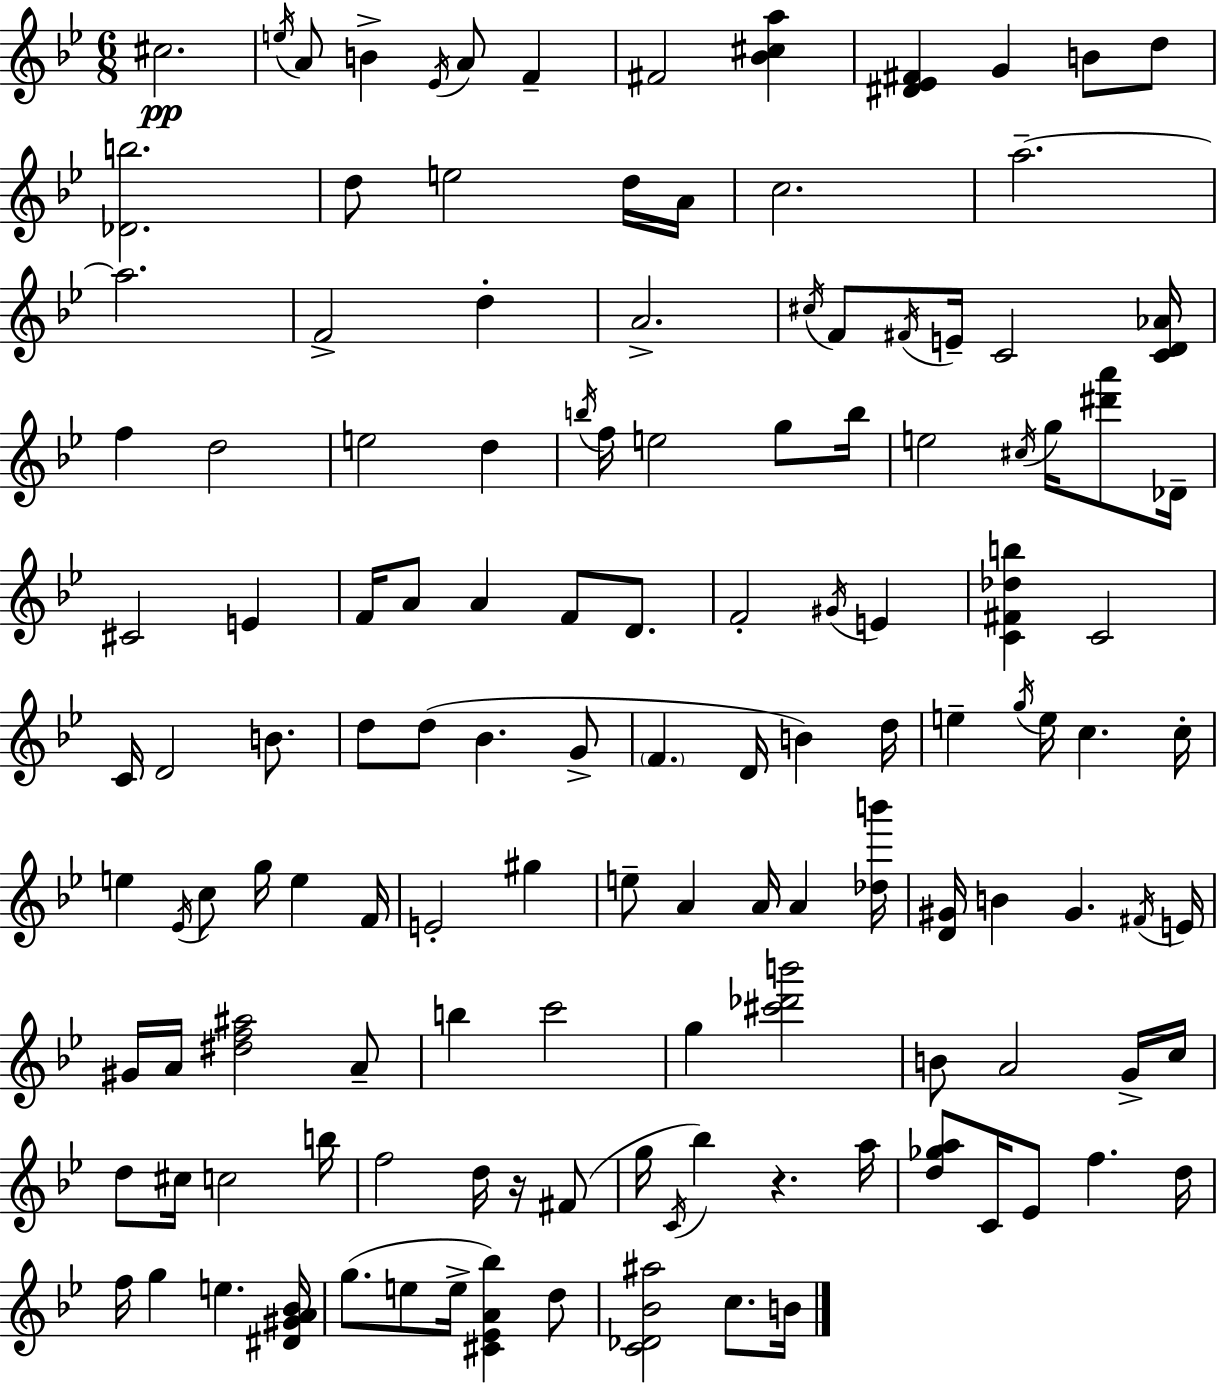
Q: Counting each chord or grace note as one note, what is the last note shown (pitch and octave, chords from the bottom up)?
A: B4